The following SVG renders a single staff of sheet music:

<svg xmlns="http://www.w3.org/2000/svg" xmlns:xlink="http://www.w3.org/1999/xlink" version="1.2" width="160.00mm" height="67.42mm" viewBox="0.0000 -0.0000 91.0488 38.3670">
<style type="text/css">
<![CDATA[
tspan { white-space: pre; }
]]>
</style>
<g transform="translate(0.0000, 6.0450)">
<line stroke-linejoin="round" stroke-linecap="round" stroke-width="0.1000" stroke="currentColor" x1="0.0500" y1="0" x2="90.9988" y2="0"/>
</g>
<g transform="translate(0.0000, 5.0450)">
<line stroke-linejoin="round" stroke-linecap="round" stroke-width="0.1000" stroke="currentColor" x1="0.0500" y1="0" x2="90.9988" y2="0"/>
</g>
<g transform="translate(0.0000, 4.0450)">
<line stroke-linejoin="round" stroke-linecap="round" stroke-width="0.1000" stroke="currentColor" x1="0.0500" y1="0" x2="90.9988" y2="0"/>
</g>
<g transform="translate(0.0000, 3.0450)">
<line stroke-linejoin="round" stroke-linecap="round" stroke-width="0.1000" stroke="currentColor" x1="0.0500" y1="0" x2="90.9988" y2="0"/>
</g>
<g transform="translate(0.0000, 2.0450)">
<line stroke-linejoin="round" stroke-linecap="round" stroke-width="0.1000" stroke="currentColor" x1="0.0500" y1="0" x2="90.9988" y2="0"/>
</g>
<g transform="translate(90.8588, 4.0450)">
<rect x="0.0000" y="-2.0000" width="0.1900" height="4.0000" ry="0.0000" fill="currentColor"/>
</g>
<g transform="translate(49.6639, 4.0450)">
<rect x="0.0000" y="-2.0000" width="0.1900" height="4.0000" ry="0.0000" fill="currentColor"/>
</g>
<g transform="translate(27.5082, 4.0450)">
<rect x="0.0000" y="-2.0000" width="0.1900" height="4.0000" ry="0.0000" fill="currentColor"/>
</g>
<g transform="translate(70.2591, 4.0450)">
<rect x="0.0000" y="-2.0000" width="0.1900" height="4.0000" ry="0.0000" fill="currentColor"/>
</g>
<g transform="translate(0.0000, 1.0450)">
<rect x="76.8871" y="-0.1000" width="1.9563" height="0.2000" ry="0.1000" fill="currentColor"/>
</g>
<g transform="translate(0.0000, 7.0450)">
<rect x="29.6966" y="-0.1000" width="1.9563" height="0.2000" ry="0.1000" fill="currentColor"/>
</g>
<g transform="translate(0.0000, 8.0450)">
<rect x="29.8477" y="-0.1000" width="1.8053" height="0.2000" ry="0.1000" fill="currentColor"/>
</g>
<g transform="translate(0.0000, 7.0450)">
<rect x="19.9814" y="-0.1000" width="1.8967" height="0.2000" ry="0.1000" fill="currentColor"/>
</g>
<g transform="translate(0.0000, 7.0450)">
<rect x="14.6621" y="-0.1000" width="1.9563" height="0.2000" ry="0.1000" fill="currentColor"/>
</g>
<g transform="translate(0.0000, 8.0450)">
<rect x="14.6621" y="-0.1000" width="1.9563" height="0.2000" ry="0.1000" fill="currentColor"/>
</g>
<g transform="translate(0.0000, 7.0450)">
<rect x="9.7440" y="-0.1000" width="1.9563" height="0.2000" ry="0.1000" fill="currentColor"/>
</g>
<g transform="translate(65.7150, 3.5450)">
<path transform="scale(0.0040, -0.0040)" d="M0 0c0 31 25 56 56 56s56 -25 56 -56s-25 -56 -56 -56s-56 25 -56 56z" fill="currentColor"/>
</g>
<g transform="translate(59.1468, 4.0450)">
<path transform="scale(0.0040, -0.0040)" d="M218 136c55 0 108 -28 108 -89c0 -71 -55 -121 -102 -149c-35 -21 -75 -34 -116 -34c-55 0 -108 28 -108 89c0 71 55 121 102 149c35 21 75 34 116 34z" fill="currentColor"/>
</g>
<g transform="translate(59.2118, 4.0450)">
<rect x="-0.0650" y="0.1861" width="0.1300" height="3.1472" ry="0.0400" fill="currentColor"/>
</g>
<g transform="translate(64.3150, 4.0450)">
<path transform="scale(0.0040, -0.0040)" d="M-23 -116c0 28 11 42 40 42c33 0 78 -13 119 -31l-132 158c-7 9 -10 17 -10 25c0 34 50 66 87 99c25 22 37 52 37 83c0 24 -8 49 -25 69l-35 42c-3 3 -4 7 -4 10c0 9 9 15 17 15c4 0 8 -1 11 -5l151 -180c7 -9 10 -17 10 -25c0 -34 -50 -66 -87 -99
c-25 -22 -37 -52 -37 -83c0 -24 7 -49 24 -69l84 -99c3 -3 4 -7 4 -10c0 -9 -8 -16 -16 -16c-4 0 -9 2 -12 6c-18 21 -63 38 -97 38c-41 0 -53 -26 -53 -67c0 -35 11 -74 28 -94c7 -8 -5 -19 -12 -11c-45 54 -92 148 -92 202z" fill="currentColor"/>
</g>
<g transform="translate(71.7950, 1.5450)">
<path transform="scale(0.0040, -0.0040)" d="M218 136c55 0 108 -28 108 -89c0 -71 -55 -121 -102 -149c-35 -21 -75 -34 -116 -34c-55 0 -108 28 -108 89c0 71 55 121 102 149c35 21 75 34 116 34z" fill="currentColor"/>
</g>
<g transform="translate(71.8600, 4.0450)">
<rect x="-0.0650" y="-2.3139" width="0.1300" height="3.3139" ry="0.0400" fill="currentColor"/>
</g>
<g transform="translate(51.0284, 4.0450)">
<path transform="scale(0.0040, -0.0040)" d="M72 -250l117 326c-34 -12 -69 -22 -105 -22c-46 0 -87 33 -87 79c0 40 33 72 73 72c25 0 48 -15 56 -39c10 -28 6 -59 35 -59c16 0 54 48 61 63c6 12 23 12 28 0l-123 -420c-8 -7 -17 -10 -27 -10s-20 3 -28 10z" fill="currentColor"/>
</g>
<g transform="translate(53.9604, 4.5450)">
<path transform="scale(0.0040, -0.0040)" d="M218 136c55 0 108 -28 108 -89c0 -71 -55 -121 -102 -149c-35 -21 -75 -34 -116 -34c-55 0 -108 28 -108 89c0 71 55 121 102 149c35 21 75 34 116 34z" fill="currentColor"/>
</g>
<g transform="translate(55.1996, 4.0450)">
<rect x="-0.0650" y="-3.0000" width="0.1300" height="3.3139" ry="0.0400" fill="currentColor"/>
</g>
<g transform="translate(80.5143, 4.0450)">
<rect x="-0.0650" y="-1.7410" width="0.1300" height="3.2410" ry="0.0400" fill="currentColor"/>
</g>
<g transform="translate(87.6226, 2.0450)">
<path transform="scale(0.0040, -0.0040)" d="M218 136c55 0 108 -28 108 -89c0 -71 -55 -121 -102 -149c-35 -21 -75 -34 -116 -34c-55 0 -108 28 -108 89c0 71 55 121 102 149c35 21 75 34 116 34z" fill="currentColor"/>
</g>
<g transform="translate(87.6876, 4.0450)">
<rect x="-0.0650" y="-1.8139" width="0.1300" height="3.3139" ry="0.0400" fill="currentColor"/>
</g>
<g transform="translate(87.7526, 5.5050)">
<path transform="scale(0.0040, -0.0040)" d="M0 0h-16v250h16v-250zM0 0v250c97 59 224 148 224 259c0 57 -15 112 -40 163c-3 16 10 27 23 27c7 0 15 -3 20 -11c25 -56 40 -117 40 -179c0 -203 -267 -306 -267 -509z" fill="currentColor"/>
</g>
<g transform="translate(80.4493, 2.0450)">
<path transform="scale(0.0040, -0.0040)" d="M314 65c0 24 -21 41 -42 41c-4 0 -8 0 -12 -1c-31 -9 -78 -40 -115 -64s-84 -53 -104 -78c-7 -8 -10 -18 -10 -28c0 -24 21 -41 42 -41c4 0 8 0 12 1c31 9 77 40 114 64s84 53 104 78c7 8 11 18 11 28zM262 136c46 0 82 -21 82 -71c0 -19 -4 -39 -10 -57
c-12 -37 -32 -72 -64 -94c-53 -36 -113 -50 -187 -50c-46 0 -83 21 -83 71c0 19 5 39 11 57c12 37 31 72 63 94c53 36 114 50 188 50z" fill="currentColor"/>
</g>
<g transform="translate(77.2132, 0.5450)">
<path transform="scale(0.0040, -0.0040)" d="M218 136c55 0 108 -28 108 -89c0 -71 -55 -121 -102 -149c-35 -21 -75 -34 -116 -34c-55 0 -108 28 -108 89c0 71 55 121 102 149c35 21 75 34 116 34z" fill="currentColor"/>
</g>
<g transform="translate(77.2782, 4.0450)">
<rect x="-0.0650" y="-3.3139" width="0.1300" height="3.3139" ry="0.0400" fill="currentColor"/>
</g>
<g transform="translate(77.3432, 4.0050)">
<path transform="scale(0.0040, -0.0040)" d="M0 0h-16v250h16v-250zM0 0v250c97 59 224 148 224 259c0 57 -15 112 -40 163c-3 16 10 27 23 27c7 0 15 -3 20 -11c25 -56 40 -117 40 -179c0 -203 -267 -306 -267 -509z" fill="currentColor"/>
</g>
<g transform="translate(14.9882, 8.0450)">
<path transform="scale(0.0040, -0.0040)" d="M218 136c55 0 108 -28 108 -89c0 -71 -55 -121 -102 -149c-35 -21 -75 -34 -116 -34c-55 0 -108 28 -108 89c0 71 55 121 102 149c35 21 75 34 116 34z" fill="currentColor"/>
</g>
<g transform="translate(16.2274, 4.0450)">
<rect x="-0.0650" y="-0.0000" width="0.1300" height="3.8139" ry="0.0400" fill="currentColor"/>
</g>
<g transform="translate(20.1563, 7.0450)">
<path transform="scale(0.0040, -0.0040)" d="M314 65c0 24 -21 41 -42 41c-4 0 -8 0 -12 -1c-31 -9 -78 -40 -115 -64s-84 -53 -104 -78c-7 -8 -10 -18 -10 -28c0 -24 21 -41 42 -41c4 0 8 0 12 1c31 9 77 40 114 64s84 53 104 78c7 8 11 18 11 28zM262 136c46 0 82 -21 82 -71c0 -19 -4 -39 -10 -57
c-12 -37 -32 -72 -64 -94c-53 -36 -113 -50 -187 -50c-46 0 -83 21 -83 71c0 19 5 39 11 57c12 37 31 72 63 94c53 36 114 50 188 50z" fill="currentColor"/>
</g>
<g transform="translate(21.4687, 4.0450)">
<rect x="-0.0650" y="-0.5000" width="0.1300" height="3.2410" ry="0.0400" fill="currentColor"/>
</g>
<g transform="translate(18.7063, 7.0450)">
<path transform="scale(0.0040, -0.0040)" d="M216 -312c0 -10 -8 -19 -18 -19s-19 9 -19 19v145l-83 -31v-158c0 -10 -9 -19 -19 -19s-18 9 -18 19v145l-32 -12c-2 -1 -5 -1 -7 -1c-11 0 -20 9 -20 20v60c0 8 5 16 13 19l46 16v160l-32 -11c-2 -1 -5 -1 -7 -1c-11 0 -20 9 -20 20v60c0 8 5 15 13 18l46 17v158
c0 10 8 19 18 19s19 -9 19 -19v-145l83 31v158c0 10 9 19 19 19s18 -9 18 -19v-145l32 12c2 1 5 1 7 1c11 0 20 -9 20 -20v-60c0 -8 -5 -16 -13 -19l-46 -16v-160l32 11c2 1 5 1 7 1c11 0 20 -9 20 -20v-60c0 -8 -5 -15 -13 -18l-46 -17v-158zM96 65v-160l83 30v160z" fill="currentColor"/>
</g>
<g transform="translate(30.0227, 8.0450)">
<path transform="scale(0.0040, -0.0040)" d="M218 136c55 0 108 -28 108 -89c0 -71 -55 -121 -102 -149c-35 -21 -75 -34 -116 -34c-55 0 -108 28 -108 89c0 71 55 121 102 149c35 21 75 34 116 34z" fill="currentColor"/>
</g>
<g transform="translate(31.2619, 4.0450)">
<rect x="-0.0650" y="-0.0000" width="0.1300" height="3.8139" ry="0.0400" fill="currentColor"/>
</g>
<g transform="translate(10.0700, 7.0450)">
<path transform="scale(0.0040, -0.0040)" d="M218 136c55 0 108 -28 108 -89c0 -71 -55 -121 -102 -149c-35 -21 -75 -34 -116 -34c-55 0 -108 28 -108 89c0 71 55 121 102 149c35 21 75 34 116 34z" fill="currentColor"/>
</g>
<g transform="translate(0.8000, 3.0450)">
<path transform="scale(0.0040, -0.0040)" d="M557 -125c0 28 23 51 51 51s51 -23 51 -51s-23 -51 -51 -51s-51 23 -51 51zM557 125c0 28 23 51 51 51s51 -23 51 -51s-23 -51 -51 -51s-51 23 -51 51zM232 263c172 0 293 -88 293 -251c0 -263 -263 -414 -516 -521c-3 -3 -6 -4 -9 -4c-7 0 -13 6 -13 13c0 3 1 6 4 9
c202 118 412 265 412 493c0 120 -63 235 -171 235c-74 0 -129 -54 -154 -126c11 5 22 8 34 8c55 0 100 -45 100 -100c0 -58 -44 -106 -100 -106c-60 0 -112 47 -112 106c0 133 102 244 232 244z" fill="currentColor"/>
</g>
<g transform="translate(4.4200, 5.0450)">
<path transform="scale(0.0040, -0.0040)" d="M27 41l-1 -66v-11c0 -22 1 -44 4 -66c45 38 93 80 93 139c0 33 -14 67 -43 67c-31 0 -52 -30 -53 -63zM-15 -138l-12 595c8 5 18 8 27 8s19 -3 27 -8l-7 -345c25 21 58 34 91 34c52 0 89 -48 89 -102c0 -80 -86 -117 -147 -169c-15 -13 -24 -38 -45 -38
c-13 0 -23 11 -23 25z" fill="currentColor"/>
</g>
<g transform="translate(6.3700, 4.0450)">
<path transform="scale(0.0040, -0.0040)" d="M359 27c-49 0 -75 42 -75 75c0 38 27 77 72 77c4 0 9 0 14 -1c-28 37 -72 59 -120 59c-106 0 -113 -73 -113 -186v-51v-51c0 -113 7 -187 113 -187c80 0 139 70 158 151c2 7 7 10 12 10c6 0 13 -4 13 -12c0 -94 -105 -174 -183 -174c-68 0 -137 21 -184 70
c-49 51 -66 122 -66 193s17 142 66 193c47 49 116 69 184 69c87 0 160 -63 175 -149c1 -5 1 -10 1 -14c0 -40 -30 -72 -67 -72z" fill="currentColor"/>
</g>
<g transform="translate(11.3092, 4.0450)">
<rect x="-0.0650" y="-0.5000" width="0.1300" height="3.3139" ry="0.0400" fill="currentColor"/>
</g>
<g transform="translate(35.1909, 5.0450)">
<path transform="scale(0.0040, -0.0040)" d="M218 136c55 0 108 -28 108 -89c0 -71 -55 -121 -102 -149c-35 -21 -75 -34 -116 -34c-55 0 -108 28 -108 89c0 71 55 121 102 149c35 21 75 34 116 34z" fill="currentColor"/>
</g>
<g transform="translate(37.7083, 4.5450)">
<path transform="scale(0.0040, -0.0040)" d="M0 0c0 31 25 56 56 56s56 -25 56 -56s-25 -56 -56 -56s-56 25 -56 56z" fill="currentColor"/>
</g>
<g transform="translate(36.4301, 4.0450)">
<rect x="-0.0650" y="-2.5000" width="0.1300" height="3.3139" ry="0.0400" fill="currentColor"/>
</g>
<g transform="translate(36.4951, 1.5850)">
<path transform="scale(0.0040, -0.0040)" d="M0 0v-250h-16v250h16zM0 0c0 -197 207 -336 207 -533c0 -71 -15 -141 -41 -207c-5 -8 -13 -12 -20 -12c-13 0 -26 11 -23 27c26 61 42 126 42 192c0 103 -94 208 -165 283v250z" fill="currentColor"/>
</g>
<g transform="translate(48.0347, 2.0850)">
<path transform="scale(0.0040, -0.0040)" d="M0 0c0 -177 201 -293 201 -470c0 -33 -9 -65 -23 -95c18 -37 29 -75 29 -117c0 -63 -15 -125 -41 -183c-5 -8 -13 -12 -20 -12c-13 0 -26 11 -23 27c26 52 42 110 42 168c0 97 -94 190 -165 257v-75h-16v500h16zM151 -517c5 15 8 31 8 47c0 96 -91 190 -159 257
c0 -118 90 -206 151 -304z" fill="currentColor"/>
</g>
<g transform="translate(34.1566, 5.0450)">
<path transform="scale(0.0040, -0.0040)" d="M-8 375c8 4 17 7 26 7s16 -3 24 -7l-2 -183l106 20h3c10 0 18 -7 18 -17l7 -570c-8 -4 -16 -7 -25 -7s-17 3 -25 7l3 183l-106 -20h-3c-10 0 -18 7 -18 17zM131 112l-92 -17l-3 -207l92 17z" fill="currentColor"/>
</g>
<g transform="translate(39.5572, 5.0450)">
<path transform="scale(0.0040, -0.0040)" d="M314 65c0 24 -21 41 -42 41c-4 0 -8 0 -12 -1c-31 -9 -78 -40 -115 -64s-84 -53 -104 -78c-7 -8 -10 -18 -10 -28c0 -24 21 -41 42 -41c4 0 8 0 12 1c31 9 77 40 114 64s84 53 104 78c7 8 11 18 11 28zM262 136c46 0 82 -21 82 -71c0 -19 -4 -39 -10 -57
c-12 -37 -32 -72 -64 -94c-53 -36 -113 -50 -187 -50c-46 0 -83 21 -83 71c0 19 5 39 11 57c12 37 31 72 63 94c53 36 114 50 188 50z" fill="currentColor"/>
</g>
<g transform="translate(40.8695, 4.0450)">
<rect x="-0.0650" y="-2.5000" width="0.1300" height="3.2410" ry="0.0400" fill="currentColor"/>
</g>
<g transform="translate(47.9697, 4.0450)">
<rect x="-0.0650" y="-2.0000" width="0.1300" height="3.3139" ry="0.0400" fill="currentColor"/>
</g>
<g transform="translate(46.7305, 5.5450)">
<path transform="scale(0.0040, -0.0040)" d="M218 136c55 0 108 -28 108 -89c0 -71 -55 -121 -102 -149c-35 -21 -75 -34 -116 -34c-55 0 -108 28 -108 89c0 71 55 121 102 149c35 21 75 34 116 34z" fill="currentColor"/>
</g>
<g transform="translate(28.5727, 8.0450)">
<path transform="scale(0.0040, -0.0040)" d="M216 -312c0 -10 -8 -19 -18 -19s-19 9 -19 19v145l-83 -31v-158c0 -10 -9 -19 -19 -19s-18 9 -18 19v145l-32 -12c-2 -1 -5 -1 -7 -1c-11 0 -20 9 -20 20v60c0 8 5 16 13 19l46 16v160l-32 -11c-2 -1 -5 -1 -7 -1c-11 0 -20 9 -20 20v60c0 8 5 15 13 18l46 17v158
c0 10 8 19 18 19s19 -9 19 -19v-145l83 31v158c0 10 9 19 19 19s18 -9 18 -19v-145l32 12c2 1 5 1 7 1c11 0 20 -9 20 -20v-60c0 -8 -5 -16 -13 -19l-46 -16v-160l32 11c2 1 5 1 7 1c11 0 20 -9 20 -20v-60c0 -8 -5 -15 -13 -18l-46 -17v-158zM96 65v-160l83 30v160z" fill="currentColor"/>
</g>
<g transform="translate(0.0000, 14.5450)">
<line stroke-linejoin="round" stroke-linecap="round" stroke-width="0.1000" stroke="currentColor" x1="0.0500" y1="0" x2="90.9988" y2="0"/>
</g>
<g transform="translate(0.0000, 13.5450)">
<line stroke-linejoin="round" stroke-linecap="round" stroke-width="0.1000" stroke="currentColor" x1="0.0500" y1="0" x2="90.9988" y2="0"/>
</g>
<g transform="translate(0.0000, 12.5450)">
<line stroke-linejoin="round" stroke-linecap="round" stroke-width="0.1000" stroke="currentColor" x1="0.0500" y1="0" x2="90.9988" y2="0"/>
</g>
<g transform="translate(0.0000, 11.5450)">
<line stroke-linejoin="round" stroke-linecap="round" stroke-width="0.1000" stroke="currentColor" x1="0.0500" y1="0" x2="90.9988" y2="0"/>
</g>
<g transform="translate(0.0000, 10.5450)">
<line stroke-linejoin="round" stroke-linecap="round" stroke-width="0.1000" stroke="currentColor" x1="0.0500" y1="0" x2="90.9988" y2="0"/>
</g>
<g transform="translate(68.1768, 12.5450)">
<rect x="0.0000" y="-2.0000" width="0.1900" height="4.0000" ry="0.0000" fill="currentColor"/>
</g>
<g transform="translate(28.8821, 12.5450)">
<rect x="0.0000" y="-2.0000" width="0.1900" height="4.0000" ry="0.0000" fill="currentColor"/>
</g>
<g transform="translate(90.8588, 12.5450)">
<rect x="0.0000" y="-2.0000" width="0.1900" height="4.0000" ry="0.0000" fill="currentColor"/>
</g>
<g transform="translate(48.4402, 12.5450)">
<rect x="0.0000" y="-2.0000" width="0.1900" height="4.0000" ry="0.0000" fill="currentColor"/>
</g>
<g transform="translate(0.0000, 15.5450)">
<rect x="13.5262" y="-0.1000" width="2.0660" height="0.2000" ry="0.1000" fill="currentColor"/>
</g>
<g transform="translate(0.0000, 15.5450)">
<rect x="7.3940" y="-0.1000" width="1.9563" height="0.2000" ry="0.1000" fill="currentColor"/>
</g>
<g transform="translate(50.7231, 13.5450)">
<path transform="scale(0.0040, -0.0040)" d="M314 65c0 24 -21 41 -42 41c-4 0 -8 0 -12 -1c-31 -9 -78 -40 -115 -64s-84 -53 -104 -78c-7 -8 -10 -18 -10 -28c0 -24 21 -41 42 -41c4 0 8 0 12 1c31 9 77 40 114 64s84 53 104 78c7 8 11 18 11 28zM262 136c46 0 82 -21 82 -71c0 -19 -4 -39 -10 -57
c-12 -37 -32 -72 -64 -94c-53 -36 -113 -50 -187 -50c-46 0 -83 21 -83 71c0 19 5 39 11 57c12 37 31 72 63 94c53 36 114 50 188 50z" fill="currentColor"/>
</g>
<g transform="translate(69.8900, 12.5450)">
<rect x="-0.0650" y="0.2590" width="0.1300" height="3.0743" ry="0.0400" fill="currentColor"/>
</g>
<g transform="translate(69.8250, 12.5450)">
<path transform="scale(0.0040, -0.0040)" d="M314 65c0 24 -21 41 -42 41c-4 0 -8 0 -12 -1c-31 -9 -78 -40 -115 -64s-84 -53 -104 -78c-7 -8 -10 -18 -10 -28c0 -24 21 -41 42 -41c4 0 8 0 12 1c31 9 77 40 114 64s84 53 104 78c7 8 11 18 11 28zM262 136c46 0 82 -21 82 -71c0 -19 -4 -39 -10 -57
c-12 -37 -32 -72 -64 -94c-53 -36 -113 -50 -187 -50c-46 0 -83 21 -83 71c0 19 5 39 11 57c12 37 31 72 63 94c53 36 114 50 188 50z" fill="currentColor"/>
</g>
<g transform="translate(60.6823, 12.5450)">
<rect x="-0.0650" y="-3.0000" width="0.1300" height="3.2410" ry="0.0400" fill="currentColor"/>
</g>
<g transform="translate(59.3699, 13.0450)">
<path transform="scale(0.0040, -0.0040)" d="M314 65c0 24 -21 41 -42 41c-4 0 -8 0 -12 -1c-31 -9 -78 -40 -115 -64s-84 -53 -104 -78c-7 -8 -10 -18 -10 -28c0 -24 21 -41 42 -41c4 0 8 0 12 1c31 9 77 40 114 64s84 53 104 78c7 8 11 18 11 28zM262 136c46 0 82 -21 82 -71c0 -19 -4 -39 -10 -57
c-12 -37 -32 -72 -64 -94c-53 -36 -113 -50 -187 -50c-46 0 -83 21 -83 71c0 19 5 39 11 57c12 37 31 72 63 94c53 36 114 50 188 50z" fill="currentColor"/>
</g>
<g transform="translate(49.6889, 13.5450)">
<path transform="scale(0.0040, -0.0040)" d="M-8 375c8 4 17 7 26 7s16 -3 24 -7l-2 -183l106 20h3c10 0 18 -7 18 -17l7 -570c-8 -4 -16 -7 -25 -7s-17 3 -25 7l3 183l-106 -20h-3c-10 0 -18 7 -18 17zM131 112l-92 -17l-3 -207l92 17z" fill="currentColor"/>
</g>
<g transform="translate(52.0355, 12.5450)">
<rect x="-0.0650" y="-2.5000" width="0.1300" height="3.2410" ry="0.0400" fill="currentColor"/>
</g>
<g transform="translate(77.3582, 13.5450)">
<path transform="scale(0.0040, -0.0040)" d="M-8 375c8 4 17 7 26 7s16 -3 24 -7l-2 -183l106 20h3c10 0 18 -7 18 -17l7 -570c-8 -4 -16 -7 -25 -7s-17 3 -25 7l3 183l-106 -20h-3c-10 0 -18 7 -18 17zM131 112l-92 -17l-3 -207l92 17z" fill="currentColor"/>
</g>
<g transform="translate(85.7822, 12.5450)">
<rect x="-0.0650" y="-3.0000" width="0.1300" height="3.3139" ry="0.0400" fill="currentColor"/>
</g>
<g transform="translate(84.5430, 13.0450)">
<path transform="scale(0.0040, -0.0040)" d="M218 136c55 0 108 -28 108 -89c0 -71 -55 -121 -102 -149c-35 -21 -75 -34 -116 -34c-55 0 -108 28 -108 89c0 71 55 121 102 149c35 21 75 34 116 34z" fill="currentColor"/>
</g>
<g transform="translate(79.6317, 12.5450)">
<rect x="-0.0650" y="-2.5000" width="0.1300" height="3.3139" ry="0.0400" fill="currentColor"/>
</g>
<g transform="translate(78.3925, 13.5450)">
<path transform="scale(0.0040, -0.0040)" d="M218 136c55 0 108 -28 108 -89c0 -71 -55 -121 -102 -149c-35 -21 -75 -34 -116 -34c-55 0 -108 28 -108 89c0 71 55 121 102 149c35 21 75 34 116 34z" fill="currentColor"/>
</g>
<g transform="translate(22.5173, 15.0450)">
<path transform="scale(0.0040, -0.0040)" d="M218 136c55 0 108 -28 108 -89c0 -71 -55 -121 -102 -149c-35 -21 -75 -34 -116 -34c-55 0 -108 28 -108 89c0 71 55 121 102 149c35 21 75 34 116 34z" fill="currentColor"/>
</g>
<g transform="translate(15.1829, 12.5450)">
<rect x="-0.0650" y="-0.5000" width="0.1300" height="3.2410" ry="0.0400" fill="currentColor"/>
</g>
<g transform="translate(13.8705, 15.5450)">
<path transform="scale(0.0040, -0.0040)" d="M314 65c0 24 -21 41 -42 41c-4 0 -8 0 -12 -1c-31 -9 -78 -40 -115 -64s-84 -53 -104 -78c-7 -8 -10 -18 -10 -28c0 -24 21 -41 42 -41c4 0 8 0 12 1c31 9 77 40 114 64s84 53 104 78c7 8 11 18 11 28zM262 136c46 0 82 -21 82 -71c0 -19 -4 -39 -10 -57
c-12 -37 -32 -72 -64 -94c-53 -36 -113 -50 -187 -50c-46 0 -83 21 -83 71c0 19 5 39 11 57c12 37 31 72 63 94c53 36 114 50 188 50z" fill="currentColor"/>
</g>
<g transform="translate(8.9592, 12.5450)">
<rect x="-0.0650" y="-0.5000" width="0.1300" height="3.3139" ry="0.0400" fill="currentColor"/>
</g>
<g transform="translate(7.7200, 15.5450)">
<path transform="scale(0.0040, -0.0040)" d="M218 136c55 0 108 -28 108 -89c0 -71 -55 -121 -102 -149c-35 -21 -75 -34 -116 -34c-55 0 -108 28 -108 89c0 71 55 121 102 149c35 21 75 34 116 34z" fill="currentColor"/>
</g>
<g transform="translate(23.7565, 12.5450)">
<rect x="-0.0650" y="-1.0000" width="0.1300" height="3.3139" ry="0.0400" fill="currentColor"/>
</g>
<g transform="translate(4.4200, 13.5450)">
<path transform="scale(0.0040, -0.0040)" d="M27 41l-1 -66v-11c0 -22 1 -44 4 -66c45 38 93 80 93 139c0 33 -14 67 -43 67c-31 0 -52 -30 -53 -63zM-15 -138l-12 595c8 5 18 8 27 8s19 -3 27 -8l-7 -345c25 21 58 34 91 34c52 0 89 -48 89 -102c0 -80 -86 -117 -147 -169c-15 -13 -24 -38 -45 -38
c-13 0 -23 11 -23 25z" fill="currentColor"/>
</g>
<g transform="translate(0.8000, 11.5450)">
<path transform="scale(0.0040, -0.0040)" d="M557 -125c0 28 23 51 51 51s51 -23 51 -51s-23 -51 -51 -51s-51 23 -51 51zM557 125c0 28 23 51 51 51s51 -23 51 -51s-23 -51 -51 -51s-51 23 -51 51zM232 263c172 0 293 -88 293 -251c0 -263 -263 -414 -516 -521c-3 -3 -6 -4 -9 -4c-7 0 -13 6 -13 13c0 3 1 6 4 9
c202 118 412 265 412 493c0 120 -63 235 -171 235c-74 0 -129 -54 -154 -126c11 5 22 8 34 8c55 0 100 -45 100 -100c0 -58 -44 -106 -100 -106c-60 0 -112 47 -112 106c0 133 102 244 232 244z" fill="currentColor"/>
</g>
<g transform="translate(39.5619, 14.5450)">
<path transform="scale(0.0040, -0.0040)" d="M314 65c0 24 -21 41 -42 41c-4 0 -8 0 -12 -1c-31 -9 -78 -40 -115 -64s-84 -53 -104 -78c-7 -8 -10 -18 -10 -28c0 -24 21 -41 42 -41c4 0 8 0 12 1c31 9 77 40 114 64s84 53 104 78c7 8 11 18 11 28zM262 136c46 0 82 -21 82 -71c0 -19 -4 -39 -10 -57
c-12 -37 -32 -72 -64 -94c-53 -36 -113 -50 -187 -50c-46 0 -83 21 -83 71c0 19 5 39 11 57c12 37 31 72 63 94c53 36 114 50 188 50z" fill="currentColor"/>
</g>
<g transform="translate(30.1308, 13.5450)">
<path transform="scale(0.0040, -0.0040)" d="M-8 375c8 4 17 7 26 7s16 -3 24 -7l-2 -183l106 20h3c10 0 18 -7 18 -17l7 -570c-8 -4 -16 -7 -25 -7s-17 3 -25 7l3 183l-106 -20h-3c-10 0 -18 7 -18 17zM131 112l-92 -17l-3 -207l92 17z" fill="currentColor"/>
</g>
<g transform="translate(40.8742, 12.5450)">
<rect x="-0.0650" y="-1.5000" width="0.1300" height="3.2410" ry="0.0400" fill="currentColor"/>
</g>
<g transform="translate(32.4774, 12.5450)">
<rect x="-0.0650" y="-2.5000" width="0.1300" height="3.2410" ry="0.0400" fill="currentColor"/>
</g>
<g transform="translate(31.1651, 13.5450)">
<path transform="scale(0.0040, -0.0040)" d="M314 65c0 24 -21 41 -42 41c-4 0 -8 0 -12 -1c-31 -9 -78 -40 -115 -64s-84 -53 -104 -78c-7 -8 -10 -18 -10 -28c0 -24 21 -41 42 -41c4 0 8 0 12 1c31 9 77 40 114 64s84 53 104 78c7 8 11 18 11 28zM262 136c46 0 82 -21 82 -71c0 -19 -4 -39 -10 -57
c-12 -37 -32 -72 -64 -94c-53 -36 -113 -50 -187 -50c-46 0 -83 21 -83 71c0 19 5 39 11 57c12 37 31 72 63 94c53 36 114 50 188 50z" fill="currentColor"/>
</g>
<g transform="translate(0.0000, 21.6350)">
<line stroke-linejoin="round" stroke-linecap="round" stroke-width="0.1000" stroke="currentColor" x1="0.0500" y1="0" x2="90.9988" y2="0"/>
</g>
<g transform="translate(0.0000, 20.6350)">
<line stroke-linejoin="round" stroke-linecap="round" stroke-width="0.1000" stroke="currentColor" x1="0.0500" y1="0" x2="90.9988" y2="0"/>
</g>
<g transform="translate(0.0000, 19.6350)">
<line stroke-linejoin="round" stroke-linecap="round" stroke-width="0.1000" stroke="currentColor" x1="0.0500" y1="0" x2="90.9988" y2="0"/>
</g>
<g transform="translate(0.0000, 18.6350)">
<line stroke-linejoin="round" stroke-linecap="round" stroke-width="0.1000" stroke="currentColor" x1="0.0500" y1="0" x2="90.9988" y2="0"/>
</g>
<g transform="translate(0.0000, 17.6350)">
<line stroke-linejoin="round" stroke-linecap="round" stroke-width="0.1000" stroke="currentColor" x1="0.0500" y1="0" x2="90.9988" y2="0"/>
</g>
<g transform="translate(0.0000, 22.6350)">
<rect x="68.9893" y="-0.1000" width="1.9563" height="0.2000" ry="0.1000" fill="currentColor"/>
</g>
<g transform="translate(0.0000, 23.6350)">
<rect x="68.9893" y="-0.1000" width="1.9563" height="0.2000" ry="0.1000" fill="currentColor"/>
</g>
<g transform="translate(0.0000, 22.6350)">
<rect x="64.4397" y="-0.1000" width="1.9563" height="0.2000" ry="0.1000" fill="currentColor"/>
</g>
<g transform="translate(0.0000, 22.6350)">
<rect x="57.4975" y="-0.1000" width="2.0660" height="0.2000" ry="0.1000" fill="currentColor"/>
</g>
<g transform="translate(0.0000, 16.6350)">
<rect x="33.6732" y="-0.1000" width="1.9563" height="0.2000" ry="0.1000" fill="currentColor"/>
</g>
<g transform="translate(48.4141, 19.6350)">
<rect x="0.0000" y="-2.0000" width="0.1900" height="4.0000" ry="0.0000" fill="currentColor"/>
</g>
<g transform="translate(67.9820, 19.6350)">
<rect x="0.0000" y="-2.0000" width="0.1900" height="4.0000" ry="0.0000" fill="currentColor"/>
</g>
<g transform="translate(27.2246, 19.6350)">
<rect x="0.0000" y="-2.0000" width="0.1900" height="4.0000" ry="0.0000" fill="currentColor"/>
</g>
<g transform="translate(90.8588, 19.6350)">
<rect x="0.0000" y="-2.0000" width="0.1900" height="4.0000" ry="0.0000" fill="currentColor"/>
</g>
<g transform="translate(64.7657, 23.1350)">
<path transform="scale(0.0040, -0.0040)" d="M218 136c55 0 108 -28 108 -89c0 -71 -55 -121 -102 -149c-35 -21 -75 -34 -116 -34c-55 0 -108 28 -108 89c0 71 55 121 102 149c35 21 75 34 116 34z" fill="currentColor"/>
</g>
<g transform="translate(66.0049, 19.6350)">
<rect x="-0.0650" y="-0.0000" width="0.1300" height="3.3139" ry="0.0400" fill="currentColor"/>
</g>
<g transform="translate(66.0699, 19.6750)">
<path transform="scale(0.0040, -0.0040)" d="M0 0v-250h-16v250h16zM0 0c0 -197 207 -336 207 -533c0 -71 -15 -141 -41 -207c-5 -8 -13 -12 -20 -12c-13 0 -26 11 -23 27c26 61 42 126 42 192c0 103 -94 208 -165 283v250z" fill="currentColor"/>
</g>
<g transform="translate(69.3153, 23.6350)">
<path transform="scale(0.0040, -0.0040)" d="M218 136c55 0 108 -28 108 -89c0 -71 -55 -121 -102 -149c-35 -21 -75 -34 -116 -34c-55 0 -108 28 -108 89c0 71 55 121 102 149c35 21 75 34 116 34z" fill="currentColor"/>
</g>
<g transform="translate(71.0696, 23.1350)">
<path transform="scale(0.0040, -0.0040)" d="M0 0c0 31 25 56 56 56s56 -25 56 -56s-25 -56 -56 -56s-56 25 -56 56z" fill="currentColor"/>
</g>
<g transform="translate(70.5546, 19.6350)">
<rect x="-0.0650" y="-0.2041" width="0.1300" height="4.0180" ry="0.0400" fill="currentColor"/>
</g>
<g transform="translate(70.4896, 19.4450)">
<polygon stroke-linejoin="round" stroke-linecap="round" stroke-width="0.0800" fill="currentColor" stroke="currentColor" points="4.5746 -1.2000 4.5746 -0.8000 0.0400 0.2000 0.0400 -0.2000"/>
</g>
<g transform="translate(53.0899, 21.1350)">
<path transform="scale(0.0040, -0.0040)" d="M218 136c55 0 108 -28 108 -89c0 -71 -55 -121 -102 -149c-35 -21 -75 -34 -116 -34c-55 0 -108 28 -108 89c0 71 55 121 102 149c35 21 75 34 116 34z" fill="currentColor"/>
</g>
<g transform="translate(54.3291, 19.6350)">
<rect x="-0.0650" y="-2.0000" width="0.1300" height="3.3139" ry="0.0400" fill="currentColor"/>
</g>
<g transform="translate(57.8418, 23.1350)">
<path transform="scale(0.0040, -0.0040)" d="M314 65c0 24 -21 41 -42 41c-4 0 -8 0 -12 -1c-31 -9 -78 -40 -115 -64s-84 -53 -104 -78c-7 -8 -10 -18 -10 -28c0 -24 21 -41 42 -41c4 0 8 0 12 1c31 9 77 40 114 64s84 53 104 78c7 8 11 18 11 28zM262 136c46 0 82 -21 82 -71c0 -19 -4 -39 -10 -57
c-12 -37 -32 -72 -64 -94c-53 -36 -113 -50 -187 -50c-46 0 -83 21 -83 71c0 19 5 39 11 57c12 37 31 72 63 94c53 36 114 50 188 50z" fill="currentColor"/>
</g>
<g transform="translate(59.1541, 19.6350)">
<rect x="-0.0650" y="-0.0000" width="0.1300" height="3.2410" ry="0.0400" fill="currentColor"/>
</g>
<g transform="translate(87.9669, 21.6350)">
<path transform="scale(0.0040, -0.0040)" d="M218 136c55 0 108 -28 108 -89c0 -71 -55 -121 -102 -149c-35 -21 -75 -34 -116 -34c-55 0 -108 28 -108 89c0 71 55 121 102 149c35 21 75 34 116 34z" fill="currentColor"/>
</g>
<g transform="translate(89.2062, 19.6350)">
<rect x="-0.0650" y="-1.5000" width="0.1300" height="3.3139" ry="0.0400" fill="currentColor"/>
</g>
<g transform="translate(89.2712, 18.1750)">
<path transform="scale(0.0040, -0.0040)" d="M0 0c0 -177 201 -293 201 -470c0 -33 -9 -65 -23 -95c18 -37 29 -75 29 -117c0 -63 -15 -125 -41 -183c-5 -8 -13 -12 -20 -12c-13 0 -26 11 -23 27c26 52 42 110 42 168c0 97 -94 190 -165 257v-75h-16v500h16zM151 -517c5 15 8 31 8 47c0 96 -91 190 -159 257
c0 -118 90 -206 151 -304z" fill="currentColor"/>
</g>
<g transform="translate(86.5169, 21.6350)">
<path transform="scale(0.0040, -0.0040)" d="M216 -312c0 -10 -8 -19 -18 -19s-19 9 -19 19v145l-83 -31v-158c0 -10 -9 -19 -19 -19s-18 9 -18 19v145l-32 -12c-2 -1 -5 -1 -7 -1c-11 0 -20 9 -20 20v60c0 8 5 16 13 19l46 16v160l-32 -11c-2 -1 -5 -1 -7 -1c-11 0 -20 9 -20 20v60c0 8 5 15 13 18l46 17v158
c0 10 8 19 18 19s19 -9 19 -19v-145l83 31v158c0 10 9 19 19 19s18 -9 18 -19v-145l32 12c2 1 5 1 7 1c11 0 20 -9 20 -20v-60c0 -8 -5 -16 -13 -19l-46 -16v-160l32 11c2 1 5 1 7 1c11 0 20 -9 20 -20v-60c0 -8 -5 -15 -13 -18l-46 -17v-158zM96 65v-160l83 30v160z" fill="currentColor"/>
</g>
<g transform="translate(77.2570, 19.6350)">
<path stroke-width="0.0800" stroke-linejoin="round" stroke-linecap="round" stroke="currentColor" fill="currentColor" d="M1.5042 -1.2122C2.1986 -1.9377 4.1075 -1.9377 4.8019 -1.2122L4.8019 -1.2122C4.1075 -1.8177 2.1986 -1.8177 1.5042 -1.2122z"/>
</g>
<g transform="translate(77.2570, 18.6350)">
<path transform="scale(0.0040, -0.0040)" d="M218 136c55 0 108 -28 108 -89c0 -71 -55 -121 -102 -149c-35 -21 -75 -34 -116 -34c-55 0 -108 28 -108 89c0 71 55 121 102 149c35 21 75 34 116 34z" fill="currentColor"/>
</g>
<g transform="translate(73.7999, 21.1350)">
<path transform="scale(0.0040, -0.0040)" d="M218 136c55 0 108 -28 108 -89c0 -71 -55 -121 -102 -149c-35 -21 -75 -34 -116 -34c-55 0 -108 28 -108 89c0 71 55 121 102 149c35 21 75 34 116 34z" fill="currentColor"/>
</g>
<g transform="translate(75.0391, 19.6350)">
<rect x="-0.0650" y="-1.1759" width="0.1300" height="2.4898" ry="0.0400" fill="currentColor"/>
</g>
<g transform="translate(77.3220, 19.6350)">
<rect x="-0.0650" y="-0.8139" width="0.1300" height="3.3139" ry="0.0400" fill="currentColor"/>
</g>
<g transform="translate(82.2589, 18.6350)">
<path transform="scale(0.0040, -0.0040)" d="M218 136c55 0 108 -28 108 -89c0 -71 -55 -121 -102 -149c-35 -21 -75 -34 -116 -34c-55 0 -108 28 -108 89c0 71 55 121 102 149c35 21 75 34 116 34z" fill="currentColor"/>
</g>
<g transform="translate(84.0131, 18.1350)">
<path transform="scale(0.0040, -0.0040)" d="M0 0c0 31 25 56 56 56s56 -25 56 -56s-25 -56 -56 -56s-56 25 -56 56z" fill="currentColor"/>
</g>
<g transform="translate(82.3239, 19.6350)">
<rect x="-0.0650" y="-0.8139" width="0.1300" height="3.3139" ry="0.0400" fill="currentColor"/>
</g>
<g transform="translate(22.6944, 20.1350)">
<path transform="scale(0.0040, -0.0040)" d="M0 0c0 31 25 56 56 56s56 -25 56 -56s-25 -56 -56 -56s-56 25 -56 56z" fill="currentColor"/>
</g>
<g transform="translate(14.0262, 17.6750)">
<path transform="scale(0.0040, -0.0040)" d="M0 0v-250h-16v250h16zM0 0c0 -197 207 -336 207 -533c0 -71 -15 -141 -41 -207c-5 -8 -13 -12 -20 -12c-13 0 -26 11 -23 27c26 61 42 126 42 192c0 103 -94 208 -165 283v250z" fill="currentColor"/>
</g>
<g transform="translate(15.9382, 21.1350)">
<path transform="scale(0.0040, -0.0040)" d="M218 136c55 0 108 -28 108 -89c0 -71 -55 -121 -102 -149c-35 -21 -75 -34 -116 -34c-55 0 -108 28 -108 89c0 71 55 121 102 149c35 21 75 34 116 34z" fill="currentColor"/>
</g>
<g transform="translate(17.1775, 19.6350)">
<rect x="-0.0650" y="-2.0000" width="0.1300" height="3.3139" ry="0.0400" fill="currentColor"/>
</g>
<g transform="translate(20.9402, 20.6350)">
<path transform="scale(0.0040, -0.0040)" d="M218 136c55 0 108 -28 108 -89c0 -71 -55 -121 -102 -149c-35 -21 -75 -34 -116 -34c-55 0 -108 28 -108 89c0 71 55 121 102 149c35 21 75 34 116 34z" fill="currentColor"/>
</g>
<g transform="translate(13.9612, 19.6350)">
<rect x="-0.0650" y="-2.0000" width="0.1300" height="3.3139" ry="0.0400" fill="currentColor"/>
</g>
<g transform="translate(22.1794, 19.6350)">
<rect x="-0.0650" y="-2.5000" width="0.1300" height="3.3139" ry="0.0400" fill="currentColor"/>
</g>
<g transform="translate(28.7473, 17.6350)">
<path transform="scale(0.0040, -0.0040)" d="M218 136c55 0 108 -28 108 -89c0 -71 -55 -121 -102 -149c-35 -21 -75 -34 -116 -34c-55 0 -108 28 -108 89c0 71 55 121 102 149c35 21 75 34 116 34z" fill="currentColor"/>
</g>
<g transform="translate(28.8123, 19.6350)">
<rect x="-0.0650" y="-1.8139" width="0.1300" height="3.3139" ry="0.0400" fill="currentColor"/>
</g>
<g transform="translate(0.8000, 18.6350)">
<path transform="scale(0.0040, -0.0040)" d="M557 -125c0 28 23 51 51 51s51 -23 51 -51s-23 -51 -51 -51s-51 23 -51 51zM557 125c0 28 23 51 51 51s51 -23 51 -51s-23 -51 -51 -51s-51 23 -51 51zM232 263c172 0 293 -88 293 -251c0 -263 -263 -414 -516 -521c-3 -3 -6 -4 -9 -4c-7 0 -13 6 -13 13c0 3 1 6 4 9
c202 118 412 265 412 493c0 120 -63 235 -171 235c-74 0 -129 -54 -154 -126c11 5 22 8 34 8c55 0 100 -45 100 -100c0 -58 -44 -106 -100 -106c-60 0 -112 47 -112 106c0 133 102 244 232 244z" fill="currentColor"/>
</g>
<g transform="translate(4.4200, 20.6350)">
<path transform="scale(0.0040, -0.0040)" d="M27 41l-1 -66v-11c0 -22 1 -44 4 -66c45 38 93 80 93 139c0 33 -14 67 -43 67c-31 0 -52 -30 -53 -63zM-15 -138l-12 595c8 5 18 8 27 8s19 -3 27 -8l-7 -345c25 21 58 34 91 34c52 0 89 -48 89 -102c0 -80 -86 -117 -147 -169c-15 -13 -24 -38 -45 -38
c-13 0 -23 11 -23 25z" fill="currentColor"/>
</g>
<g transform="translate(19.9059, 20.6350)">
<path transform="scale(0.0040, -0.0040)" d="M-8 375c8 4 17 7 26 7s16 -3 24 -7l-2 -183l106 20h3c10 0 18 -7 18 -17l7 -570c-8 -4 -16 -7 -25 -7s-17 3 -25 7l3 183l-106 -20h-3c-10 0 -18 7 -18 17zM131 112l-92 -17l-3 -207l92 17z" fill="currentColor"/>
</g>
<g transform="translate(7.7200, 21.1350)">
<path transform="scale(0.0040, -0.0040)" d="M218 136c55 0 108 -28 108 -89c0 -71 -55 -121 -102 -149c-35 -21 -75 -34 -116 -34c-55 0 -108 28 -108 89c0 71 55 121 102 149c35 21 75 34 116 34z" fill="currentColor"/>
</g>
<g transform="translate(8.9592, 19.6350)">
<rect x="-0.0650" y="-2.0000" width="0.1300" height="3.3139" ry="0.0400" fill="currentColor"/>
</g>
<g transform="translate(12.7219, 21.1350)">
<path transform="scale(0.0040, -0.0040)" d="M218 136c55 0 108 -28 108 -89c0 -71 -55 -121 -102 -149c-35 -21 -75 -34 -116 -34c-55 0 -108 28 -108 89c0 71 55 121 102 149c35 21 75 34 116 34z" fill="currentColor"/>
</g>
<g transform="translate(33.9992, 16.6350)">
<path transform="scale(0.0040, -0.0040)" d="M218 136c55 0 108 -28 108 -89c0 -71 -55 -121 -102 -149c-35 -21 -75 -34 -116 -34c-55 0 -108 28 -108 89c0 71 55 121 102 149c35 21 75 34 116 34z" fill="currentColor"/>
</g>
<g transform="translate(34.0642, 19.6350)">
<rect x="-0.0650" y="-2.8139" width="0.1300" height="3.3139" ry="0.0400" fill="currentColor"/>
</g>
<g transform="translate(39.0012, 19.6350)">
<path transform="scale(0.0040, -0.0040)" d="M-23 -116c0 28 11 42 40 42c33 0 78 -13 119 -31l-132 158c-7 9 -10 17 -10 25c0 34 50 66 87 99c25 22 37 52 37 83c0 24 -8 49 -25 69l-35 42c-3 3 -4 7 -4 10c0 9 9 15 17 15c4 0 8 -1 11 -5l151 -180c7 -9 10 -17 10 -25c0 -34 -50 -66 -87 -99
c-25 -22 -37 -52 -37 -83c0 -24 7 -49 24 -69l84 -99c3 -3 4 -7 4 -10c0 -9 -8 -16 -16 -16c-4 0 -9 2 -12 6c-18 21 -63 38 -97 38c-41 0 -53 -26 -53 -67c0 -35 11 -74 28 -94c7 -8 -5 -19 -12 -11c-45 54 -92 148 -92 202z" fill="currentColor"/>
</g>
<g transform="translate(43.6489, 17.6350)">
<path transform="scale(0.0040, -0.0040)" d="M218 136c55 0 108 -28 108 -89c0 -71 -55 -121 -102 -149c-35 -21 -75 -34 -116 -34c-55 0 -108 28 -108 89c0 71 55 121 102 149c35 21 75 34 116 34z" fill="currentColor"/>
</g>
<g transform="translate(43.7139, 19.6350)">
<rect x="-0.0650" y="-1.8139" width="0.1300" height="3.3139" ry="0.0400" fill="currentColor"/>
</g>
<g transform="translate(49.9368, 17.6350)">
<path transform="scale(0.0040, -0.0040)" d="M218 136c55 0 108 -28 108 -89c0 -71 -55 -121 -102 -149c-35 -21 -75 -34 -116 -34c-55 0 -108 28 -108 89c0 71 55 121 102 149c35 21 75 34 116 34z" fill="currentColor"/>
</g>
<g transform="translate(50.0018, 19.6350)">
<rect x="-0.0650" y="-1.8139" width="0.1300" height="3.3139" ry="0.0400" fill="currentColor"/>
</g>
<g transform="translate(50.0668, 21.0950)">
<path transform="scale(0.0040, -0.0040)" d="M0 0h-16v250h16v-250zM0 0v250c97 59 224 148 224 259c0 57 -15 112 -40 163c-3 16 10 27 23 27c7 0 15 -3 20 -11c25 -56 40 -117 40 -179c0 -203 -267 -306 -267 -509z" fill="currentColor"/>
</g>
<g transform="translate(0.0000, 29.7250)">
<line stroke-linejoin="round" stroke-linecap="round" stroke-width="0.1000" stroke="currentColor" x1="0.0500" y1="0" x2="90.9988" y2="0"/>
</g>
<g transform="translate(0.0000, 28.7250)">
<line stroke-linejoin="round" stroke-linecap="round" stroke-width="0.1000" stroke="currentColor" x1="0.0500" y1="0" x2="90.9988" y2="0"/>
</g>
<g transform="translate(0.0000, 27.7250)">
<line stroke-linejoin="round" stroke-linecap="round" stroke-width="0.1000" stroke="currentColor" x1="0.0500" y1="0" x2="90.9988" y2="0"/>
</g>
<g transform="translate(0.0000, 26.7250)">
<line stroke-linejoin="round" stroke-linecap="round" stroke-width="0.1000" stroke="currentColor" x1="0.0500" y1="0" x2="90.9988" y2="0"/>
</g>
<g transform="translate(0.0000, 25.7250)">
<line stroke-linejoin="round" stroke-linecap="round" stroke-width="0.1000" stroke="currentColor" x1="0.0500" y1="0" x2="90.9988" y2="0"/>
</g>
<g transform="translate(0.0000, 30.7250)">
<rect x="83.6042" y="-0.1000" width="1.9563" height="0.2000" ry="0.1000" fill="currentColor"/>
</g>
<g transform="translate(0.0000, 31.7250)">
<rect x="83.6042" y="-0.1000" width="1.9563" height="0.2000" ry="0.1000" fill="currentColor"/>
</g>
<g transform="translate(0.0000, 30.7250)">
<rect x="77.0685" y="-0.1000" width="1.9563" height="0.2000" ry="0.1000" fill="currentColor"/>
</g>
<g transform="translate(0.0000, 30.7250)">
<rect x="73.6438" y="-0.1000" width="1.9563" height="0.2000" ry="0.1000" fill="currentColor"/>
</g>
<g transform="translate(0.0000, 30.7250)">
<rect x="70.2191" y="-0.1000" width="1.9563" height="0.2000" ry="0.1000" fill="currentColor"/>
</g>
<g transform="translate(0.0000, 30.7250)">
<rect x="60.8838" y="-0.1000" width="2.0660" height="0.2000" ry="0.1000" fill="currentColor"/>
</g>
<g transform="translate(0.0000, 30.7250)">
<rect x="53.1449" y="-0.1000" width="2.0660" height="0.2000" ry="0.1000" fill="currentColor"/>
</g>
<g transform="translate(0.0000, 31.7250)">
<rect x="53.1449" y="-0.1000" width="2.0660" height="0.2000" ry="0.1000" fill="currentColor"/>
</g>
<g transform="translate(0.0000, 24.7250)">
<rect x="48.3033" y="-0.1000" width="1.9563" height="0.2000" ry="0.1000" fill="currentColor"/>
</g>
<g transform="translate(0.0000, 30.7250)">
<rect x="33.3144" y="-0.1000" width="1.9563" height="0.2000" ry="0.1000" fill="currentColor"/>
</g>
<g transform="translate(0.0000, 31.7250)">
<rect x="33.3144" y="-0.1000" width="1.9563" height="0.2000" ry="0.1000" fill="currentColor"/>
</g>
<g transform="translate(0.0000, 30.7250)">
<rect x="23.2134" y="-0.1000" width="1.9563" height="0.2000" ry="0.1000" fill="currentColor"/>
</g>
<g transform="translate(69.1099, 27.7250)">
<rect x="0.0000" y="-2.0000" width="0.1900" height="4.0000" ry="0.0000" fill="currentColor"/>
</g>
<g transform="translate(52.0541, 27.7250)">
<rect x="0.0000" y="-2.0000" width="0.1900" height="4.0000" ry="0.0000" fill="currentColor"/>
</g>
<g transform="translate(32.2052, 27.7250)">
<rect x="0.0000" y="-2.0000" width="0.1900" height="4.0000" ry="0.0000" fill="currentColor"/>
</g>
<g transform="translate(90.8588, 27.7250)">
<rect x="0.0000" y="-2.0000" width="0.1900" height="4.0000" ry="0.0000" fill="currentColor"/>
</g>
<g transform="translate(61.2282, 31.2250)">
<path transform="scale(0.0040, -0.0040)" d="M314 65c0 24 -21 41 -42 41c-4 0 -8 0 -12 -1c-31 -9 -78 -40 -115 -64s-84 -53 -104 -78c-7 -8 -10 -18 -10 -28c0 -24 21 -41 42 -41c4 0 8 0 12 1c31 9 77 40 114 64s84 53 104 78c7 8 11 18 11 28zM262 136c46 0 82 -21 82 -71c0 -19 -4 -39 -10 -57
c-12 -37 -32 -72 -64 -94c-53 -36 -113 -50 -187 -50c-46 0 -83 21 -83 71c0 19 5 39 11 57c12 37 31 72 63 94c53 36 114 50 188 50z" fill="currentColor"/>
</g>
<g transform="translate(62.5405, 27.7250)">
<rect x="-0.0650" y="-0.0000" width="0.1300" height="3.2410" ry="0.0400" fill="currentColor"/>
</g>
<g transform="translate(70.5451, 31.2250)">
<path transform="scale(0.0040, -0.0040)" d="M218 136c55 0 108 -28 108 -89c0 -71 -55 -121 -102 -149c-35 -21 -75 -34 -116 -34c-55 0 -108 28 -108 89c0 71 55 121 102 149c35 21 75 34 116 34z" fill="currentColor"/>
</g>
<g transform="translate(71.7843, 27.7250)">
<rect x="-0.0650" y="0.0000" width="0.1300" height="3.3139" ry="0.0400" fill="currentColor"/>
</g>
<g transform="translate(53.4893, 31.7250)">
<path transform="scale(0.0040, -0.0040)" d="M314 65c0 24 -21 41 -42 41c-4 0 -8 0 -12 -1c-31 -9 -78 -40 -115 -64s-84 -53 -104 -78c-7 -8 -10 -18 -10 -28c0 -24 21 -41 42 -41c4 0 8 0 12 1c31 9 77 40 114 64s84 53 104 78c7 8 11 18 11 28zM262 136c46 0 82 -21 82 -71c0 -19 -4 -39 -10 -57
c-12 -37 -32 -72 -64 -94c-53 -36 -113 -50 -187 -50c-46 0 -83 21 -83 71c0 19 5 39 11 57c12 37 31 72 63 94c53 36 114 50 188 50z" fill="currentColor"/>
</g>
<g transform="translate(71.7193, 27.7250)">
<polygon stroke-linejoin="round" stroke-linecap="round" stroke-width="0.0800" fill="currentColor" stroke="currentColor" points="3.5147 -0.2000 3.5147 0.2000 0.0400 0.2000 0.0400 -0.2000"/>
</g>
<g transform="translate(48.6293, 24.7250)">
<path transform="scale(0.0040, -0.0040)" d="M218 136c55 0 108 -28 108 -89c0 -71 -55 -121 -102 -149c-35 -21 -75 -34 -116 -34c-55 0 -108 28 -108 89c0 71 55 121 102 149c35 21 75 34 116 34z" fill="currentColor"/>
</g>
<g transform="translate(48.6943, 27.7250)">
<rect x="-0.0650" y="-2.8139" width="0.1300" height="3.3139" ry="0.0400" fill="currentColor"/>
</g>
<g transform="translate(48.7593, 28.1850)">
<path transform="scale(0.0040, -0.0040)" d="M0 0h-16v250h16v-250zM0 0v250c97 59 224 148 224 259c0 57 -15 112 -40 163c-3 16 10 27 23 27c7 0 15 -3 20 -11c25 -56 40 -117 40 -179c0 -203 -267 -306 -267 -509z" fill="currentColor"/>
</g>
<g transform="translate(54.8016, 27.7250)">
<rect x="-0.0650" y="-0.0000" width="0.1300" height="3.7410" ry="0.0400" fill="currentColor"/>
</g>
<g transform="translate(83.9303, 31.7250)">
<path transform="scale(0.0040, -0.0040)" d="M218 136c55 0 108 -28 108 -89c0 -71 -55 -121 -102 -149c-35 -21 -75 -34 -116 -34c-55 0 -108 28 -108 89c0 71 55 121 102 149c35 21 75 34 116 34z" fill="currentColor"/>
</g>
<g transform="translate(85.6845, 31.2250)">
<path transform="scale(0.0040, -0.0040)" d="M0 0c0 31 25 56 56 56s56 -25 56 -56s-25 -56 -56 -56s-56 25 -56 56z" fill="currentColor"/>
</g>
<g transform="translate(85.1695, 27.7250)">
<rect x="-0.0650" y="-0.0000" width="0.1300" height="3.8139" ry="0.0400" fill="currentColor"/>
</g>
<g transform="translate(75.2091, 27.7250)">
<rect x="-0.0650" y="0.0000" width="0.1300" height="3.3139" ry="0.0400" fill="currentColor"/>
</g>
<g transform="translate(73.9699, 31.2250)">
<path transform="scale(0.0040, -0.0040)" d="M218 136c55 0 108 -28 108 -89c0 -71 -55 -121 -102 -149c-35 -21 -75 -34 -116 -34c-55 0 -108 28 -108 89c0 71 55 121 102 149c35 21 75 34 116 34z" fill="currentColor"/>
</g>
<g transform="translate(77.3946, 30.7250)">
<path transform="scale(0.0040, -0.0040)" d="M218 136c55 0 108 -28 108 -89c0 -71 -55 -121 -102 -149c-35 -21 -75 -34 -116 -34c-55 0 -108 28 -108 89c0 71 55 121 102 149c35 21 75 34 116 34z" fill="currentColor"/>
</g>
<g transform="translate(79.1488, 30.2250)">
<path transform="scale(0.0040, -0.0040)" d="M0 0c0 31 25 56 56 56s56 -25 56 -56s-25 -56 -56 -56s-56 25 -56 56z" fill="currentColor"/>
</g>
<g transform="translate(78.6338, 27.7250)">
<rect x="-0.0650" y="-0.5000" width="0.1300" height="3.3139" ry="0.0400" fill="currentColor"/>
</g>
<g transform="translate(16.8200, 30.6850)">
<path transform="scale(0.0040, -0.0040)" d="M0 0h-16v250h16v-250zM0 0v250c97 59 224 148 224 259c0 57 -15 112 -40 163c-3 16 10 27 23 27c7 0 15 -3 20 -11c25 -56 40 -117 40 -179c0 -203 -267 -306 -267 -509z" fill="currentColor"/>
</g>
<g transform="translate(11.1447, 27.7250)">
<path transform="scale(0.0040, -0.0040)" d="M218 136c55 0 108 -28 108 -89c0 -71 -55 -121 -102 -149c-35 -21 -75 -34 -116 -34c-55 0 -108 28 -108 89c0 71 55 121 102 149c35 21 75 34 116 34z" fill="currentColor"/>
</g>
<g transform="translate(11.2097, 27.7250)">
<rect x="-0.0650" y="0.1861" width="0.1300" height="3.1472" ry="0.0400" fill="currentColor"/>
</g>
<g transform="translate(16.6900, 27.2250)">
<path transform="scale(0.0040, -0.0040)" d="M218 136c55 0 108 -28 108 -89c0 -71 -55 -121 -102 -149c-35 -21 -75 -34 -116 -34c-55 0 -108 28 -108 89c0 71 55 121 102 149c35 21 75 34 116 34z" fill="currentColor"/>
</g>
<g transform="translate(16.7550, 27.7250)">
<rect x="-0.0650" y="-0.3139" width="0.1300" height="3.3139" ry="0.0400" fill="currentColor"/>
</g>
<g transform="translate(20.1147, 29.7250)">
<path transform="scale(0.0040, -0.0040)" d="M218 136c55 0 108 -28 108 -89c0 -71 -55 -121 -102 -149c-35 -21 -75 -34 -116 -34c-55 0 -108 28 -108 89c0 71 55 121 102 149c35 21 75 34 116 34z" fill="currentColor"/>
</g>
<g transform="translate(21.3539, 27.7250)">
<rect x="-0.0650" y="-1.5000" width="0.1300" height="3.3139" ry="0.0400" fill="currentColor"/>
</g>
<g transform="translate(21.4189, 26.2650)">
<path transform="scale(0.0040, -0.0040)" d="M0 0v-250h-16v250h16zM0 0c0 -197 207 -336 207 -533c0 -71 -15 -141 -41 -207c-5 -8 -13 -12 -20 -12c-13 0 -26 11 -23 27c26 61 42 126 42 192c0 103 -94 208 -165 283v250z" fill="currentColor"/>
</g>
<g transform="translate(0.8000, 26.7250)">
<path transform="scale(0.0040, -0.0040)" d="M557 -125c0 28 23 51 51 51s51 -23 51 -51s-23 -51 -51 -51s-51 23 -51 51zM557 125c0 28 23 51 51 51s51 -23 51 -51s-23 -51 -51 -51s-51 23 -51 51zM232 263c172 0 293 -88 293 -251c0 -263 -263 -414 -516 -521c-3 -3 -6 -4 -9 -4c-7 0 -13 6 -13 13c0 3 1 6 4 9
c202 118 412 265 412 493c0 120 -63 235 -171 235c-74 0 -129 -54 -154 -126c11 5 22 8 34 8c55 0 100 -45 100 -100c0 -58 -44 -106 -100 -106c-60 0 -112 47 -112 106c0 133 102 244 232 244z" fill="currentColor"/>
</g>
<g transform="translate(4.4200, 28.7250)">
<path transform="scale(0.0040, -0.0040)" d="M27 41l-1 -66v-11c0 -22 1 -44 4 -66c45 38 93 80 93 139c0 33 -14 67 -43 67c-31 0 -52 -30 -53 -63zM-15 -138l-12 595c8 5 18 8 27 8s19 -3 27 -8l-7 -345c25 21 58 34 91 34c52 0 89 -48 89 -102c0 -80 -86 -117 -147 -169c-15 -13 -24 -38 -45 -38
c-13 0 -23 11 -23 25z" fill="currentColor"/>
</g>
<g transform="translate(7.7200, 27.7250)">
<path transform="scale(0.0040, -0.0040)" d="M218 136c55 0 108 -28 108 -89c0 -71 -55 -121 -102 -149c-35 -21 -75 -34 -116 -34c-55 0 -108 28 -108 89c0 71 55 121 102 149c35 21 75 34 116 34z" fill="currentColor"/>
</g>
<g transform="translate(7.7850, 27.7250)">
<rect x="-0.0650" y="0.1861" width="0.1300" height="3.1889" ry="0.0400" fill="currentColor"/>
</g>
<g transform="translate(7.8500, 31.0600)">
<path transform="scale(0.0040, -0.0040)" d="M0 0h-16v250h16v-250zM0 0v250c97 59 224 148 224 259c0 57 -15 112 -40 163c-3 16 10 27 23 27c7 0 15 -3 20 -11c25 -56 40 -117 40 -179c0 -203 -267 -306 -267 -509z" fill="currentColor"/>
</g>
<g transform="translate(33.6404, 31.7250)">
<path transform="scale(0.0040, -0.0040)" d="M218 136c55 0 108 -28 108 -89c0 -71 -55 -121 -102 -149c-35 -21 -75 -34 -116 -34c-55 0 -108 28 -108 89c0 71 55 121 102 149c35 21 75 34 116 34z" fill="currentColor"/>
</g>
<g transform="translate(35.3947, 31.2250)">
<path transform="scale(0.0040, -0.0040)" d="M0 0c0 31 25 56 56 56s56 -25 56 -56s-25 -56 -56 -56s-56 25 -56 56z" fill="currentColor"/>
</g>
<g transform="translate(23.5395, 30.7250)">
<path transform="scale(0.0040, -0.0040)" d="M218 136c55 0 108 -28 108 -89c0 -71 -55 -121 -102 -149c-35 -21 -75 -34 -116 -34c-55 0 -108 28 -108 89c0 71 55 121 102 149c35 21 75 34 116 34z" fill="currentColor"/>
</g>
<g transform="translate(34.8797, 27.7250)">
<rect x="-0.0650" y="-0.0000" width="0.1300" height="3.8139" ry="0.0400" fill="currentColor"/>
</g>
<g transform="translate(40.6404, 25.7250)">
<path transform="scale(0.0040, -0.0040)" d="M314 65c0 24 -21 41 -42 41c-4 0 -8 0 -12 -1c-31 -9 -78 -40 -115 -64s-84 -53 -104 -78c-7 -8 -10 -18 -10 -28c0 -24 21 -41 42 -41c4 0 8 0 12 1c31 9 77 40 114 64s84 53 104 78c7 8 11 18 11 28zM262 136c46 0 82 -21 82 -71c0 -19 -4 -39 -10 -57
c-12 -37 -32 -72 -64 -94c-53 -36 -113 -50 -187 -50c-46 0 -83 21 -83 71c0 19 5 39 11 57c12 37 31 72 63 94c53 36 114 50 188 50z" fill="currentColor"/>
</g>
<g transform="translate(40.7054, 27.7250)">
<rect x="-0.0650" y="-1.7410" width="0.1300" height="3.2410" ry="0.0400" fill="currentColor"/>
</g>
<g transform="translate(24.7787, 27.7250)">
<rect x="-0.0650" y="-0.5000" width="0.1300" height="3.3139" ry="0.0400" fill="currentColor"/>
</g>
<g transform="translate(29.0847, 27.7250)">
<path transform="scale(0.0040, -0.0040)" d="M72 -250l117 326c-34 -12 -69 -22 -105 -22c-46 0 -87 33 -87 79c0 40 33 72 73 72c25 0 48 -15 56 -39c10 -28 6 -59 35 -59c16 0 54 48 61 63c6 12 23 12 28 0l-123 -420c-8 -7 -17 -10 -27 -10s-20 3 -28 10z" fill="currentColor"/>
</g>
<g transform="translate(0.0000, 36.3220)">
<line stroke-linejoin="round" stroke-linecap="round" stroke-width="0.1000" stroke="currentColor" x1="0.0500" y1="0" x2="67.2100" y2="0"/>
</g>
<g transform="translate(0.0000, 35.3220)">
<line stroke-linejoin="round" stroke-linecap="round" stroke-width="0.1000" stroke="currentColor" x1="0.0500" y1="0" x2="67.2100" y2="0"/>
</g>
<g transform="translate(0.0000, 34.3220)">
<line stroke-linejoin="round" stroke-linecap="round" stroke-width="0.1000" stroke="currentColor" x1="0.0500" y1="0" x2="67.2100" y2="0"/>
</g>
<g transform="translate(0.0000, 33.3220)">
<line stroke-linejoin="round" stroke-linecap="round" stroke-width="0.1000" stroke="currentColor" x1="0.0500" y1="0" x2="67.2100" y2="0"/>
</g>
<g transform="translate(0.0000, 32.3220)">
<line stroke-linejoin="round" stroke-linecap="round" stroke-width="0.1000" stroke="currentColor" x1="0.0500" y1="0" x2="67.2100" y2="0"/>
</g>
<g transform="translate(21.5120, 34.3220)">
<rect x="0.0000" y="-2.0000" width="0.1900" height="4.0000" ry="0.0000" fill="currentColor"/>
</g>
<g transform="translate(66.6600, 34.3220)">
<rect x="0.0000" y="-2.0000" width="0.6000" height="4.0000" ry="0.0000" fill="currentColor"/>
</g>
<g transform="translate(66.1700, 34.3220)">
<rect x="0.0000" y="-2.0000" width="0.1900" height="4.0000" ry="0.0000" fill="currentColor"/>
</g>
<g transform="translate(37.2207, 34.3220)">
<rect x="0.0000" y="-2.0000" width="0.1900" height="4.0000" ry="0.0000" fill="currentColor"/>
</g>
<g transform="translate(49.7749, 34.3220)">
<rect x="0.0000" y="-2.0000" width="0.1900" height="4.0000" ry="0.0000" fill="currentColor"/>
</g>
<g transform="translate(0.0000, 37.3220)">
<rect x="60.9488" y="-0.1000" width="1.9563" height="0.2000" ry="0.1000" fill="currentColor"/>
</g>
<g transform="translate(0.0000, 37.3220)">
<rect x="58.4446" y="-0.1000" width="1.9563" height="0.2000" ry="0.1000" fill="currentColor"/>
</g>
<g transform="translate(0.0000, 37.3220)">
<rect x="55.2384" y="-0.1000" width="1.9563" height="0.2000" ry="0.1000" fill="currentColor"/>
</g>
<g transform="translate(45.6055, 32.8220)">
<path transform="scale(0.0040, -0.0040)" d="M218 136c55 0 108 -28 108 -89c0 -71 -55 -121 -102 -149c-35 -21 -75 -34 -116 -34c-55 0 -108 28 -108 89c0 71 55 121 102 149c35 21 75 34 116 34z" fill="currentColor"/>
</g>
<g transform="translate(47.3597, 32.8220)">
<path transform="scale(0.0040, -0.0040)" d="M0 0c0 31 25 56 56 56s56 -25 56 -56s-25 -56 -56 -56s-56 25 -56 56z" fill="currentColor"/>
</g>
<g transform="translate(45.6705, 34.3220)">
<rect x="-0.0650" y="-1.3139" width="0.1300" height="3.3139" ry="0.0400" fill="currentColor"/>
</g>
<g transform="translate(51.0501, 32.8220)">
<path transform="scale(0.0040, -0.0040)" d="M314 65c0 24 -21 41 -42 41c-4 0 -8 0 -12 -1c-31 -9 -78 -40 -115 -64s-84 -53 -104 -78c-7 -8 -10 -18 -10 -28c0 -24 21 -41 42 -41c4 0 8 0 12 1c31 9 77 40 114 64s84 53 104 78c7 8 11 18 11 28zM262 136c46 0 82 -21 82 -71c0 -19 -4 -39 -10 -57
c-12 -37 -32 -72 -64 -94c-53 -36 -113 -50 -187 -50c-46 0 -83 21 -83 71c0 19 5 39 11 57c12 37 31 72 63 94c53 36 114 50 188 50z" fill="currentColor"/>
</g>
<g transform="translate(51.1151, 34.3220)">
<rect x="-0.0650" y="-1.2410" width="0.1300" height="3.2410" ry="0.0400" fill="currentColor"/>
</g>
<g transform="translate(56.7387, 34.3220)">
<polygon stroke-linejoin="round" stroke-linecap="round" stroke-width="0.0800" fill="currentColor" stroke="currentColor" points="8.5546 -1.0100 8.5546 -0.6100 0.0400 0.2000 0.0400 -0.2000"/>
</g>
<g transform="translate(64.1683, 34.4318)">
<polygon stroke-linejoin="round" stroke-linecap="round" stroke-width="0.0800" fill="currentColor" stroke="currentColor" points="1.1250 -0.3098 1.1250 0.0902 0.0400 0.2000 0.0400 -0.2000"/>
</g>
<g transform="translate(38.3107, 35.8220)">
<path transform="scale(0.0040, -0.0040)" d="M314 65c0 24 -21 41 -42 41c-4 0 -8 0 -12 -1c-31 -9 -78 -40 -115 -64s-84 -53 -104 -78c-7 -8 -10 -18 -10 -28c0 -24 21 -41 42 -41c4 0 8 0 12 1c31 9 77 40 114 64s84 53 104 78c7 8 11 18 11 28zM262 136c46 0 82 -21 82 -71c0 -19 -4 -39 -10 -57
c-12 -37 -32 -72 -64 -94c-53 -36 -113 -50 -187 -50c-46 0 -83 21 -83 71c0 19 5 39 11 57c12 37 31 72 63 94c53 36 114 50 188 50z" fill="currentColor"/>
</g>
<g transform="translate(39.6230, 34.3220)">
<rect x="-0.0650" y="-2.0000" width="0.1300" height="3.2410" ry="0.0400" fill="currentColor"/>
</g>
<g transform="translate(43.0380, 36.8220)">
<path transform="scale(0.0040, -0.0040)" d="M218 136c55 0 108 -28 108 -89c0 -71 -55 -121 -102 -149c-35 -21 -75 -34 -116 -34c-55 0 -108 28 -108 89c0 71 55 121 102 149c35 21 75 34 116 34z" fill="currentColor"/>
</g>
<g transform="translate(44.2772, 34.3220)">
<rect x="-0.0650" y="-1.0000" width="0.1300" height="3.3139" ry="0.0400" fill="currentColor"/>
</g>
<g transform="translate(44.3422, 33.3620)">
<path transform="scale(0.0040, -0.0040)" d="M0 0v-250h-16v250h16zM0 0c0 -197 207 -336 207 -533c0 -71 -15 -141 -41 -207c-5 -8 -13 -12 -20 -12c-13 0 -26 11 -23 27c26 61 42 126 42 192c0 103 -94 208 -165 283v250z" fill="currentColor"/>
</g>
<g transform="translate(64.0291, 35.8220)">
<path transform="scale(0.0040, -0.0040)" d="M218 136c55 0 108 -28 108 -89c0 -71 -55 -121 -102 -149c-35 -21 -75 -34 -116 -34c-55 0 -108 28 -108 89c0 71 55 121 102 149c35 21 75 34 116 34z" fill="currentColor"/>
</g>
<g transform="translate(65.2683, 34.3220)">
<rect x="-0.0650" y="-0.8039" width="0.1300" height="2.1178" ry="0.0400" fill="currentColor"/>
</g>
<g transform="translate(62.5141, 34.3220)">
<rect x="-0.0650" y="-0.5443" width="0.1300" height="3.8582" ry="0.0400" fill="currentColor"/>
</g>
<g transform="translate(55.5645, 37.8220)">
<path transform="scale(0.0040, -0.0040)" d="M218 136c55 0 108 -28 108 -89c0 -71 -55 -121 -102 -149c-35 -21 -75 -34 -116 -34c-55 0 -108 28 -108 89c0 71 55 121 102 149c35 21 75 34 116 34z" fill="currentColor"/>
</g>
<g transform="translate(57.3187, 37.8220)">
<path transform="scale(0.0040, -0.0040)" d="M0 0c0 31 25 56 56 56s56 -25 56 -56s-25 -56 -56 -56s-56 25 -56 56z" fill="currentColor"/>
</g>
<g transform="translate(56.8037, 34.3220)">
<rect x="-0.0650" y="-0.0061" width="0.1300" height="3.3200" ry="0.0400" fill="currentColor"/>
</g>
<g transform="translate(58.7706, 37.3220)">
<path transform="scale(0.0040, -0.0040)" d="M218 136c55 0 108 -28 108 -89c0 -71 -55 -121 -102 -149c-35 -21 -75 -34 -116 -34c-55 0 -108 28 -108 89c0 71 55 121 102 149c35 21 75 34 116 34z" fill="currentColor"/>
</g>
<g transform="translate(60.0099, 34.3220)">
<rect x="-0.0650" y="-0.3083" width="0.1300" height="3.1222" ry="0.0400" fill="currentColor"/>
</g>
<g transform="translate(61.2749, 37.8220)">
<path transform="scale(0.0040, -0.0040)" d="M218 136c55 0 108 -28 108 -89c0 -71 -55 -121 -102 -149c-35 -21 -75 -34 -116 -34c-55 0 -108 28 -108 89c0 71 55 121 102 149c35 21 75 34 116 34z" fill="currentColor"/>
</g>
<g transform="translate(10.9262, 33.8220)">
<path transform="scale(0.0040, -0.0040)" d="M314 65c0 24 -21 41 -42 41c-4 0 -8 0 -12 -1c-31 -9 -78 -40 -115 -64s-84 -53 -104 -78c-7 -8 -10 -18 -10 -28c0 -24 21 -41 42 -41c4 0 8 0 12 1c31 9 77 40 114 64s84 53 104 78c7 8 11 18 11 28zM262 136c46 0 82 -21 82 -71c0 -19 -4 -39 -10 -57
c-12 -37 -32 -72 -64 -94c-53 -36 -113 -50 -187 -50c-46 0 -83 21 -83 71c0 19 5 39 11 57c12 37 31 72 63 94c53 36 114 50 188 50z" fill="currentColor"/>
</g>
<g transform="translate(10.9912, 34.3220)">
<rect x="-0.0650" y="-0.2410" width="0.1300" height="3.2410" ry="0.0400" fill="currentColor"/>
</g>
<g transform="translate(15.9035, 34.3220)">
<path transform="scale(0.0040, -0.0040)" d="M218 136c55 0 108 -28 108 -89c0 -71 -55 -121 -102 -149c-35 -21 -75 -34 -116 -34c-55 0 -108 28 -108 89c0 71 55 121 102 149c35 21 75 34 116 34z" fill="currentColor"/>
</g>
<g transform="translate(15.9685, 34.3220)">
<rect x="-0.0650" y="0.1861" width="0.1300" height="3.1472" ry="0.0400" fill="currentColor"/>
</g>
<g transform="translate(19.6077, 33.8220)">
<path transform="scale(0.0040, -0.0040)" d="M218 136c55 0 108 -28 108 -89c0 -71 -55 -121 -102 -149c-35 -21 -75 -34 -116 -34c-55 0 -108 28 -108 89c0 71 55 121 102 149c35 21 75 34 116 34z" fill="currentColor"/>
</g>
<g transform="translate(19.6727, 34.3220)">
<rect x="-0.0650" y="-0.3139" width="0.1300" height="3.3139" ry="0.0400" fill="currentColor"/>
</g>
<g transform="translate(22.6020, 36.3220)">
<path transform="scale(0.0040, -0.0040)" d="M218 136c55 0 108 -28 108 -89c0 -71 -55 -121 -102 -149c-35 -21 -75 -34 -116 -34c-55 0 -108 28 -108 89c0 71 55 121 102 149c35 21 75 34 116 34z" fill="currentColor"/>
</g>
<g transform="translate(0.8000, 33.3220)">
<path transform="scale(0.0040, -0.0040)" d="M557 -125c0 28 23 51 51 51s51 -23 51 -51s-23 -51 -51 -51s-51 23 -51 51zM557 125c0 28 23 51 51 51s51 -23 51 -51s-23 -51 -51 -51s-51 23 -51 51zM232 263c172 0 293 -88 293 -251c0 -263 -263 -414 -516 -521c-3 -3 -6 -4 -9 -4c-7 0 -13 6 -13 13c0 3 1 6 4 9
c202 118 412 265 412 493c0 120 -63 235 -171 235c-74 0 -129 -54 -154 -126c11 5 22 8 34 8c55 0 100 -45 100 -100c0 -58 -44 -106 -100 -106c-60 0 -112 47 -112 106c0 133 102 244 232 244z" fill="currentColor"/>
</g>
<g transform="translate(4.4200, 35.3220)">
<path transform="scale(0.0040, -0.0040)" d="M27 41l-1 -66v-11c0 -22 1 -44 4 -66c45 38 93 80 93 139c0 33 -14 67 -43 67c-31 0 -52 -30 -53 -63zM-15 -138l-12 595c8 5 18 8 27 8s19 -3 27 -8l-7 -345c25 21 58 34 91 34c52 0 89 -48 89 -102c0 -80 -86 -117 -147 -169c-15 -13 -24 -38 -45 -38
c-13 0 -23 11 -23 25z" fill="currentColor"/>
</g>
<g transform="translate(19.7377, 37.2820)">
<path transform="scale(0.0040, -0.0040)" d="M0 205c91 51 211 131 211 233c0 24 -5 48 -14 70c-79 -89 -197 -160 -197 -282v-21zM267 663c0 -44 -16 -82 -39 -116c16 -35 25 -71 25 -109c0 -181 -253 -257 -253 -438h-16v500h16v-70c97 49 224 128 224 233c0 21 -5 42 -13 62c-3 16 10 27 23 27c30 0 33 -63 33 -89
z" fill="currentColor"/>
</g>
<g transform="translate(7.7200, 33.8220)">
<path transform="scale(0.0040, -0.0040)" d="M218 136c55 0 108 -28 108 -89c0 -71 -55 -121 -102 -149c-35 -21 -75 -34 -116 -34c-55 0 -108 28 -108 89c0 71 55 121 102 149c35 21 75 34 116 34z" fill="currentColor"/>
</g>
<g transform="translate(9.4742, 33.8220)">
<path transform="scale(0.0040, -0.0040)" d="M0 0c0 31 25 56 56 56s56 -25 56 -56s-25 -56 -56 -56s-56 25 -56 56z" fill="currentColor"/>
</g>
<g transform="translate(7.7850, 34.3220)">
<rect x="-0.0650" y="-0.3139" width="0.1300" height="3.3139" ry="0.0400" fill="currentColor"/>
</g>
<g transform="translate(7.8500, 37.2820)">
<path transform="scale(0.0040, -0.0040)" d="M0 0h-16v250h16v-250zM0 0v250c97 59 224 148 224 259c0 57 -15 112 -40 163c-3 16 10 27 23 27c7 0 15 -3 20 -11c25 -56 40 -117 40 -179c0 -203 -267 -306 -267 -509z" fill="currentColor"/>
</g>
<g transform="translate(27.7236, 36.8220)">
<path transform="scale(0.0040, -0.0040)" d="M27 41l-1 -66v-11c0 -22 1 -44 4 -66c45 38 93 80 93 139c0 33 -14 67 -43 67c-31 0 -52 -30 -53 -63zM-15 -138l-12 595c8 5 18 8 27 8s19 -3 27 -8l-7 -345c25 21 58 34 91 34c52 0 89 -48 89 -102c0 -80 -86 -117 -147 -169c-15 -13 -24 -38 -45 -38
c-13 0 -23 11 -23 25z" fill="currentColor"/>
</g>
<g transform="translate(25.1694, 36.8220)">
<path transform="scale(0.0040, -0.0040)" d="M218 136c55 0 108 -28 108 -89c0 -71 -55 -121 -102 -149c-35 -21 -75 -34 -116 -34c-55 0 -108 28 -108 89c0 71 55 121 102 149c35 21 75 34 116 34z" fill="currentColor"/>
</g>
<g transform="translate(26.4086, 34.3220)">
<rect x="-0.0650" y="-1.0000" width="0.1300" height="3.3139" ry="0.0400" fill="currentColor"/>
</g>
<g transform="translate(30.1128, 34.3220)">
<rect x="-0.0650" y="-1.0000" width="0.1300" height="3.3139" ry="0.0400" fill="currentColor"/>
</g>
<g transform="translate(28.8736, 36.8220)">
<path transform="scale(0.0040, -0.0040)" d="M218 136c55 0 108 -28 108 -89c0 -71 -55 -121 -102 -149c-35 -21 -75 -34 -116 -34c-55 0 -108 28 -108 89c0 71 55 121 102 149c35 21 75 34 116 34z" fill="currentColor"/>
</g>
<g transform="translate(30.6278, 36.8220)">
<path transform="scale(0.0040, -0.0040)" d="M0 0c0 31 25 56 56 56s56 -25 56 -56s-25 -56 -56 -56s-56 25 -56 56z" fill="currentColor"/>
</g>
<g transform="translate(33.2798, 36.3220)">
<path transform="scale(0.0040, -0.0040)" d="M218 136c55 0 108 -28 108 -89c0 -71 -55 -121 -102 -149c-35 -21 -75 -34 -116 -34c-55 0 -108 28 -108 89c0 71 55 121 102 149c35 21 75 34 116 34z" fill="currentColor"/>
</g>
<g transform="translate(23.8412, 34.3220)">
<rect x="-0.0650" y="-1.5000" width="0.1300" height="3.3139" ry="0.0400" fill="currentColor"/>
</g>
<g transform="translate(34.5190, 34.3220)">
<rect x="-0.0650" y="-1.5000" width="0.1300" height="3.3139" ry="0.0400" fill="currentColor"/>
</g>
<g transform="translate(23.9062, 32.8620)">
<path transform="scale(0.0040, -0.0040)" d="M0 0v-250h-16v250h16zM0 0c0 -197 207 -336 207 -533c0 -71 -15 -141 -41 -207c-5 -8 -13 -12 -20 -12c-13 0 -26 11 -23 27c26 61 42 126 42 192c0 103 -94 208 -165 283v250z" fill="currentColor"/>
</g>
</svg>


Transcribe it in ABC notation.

X:1
T:
M:C
L:1/8
K:F clef=bass
E,,2 C,,2 ^E,,4 | ^C,,2 =B,,3/2 =B,,4 A,,/2 | z C,2 D,2 z3 | B,2 D A,4 A, |
E,,2 E,,4 F,,2 | =B,,4 G,,4 | =B,,4 C,4 | D,4 =B,,2 C,2 |
A,,2 A,, A,,2 =B,,3 | A,2 C2 z2 A,2 | A, A,,2 D,,4 D,, | C,,3/2 A,, F,2- F,3 ^G,,/2 |
D, D,2 E, G,, E,,2 z | C,,3 A,4 C | C,,4 D,,4 | D,, D,, E,,3 C,,3 |
E,3/2 E,4 D,2 E,/2 | G,, F,,2 _F,,3 G,,2 | A,,4 F,, G,3 | G,4 D,,3/2 E,, D,, A,,/2 |]